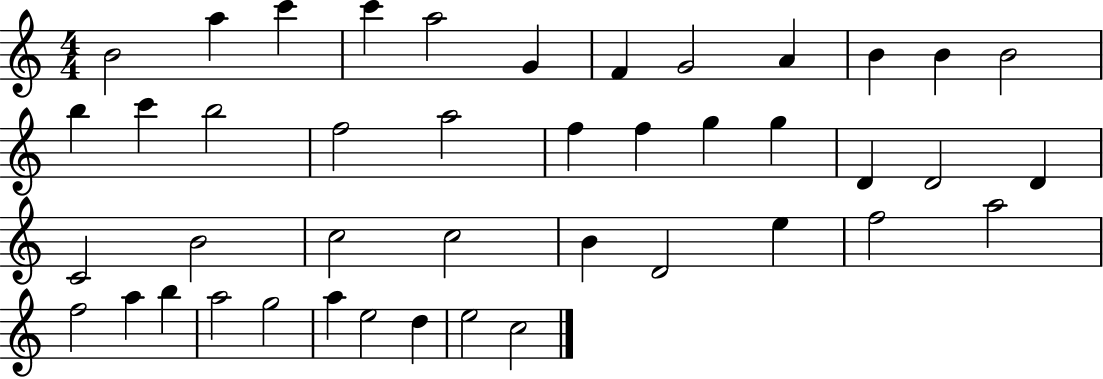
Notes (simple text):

B4/h A5/q C6/q C6/q A5/h G4/q F4/q G4/h A4/q B4/q B4/q B4/h B5/q C6/q B5/h F5/h A5/h F5/q F5/q G5/q G5/q D4/q D4/h D4/q C4/h B4/h C5/h C5/h B4/q D4/h E5/q F5/h A5/h F5/h A5/q B5/q A5/h G5/h A5/q E5/h D5/q E5/h C5/h